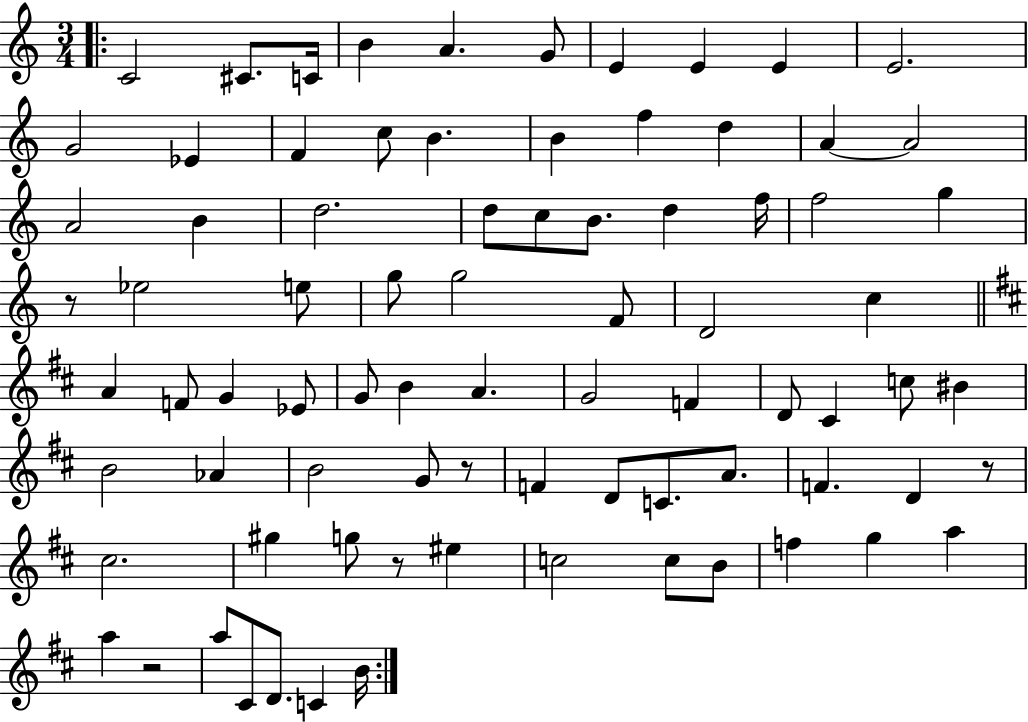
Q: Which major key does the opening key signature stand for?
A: C major